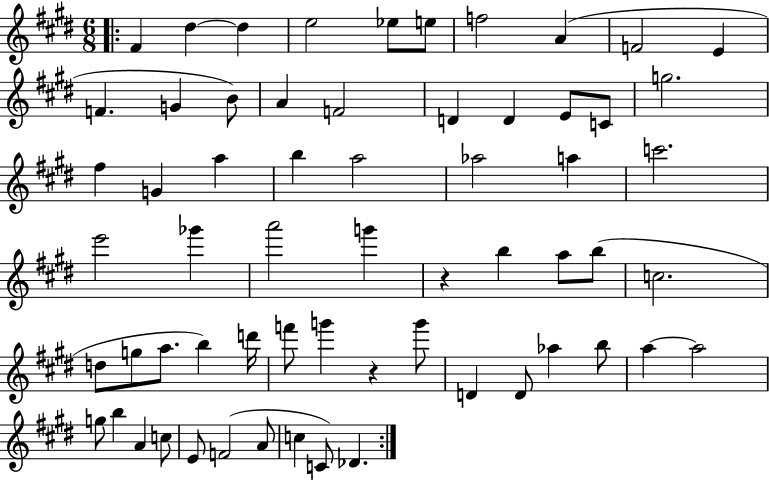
F#4/q D#5/q D#5/q E5/h Eb5/e E5/e F5/h A4/q F4/h E4/q F4/q. G4/q B4/e A4/q F4/h D4/q D4/q E4/e C4/e G5/h. F#5/q G4/q A5/q B5/q A5/h Ab5/h A5/q C6/h. E6/h Gb6/q A6/h G6/q R/q B5/q A5/e B5/e C5/h. D5/e G5/e A5/e. B5/q D6/s F6/e G6/q R/q G6/e D4/q D4/e Ab5/q B5/e A5/q A5/h G5/e B5/q A4/q C5/e E4/e F4/h A4/e C5/q C4/e Db4/q.